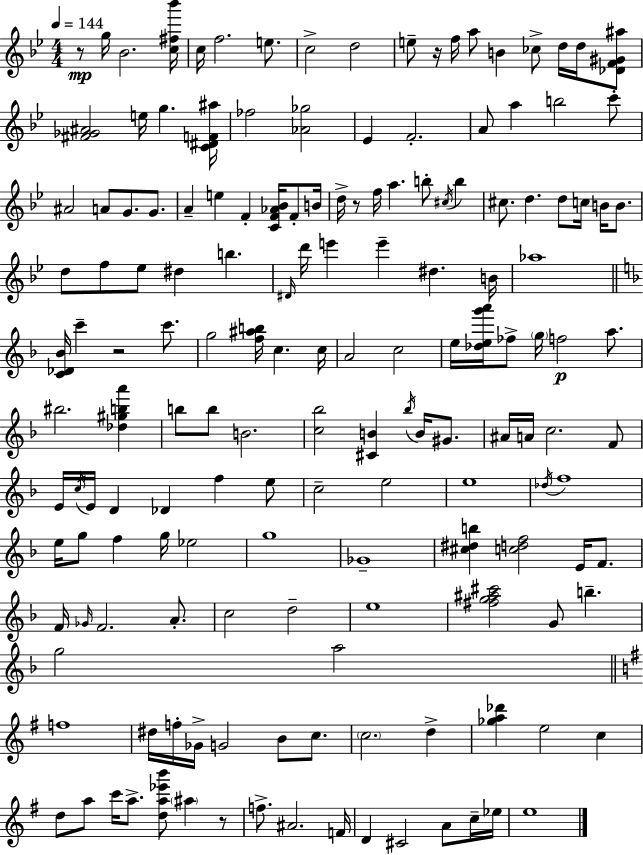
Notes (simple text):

R/e G5/s Bb4/h. [C5,F#5,Bb6]/s C5/s F5/h. E5/e. C5/h D5/h E5/e R/s F5/s A5/e B4/q Cb5/e D5/s D5/s [Db4,F4,G#4,A#5]/e [F#4,Gb4,A#4]/h E5/s G5/q. [C4,D#4,F4,A#5]/s Fb5/h [Ab4,Gb5]/h Eb4/q F4/h. A4/e A5/q B5/h C6/e A#4/h A4/e G4/e. G4/e. A4/q E5/q F4/q [C4,F4,Ab4,Bb4]/s F4/e B4/s D5/s R/e F5/s A5/q. B5/e {C#5/s} B5/q C#5/e. D5/q. D5/e C5/s B4/s B4/e. D5/e F5/e Eb5/e D#5/q B5/q. {D#4/s} D6/s E6/q E6/q D#5/q. B4/s Ab5/w [C4,Db4,Bb4]/s C6/q R/h C6/e. G5/h [F5,A#5,B5]/s C5/q. C5/s A4/h C5/h E5/s [Db5,E5,G6,A6]/s Fb5/e G5/s F5/h A5/e. B#5/h. [Db5,G#5,B5,A6]/q B5/e B5/e B4/h. [C5,Bb5]/h [C#4,B4]/q {Bb5/s} B4/s G#4/e. A#4/s A4/s C5/h. F4/e E4/s {C5/s} E4/s D4/q Db4/q F5/q E5/e C5/h E5/h E5/w {Db5/s} F5/w E5/s G5/e F5/q G5/s Eb5/h G5/w Gb4/w [C#5,D#5,B5]/q [C5,D5,F5]/h E4/s F4/e. F4/s {Gb4/s} F4/h. A4/e. C5/h D5/h E5/w [F#5,G5,A#5,C#6]/h G4/e B5/q. G5/h A5/h F5/w D#5/s F5/s Gb4/s G4/h B4/e C5/e. C5/h. D5/q [Gb5,A5,Db6]/q E5/h C5/q D5/e A5/e C6/s A5/e. [D5,A5,Eb6,B6]/e A#5/q R/e F5/e. A#4/h. F4/s D4/q C#4/h A4/e C5/s Eb5/s E5/w